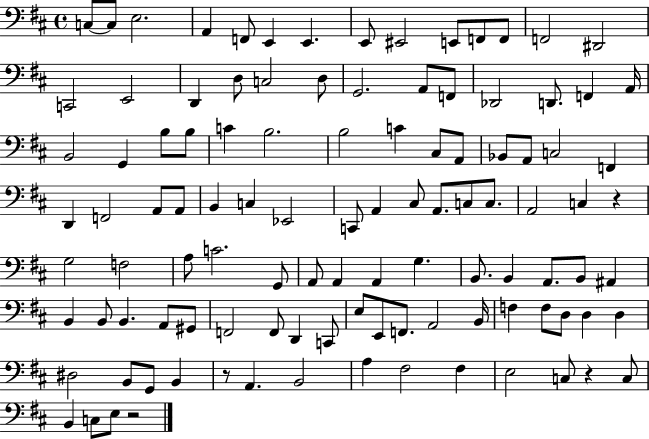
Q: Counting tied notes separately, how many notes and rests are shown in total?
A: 108